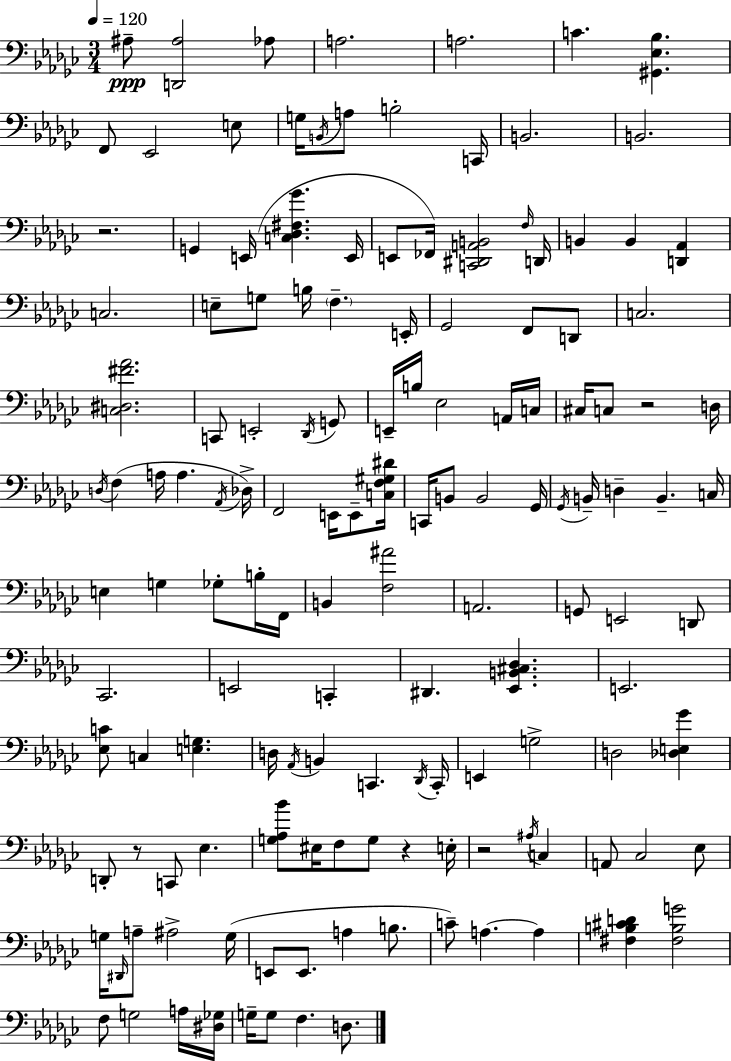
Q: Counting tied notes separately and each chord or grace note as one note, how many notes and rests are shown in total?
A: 141